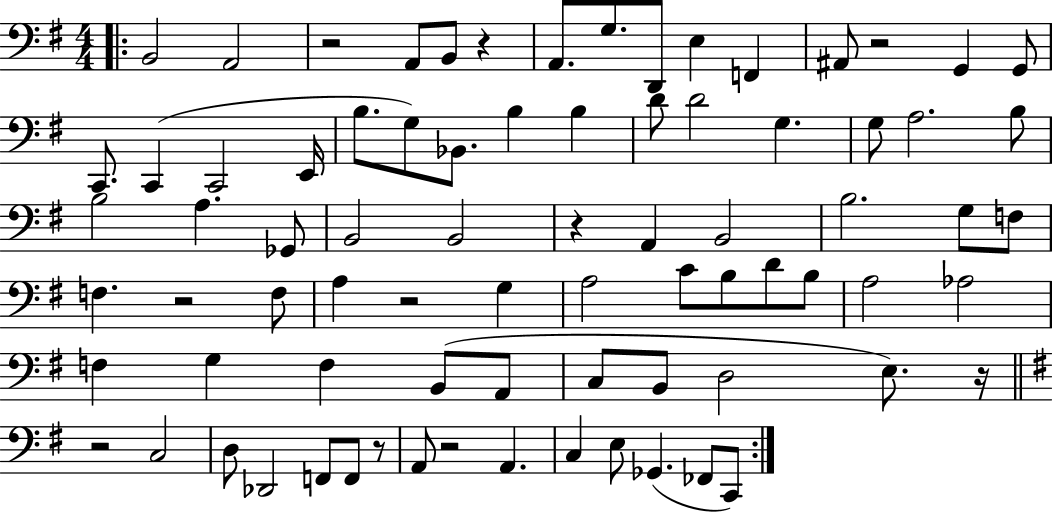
B2/h A2/h R/h A2/e B2/e R/q A2/e. G3/e. D2/e E3/q F2/q A#2/e R/h G2/q G2/e C2/e. C2/q C2/h E2/s B3/e. G3/e Bb2/e. B3/q B3/q D4/e D4/h G3/q. G3/e A3/h. B3/e B3/h A3/q. Gb2/e B2/h B2/h R/q A2/q B2/h B3/h. G3/e F3/e F3/q. R/h F3/e A3/q R/h G3/q A3/h C4/e B3/e D4/e B3/e A3/h Ab3/h F3/q G3/q F3/q B2/e A2/e C3/e B2/e D3/h E3/e. R/s R/h C3/h D3/e Db2/h F2/e F2/e R/e A2/e R/h A2/q. C3/q E3/e Gb2/q. Fb2/e C2/e